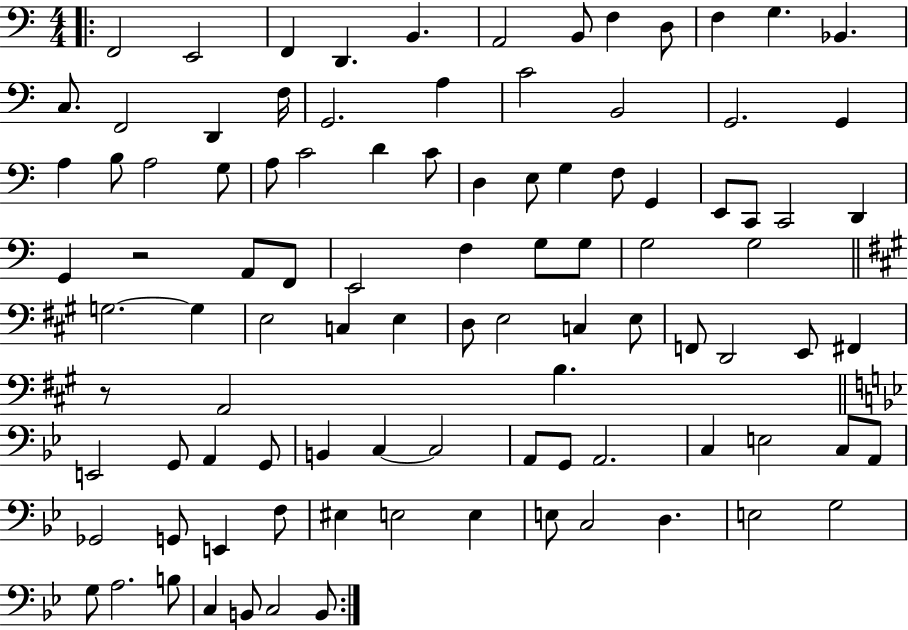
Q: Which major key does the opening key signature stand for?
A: C major